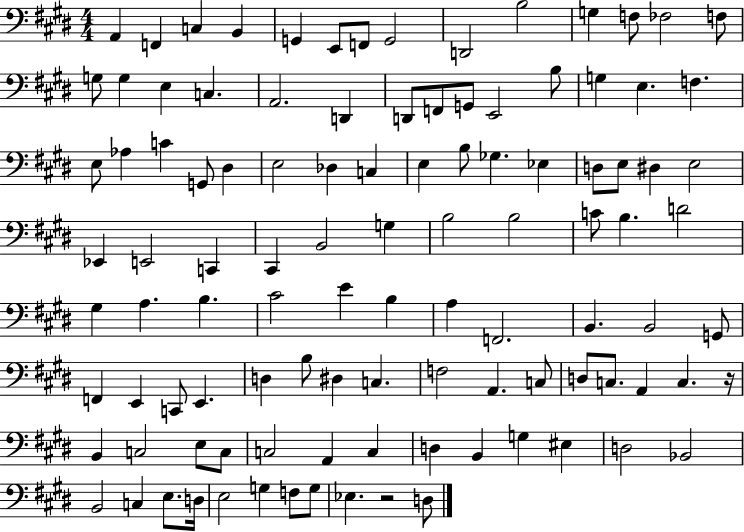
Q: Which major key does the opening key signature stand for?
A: E major